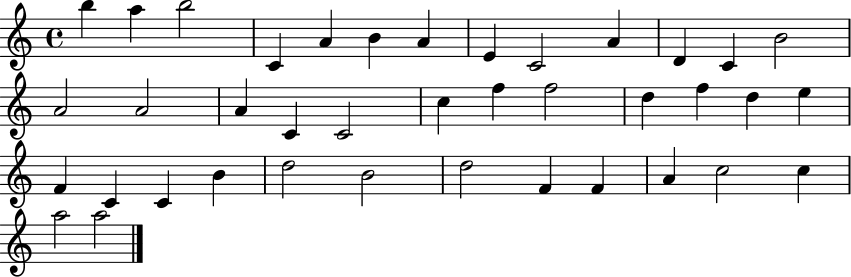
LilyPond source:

{
  \clef treble
  \time 4/4
  \defaultTimeSignature
  \key c \major
  b''4 a''4 b''2 | c'4 a'4 b'4 a'4 | e'4 c'2 a'4 | d'4 c'4 b'2 | \break a'2 a'2 | a'4 c'4 c'2 | c''4 f''4 f''2 | d''4 f''4 d''4 e''4 | \break f'4 c'4 c'4 b'4 | d''2 b'2 | d''2 f'4 f'4 | a'4 c''2 c''4 | \break a''2 a''2 | \bar "|."
}